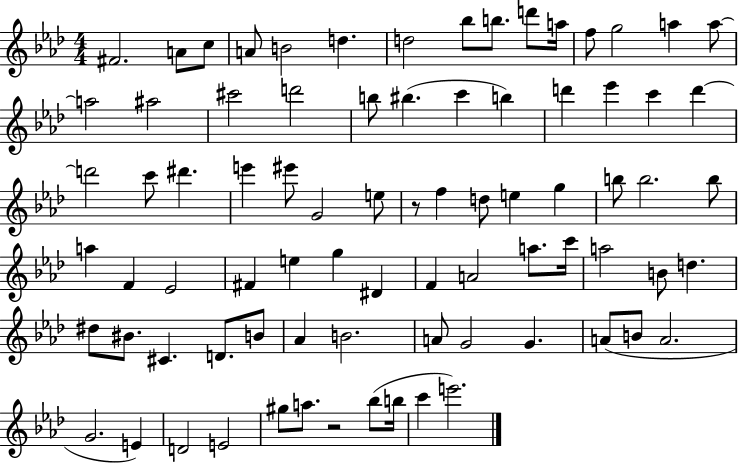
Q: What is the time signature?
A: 4/4